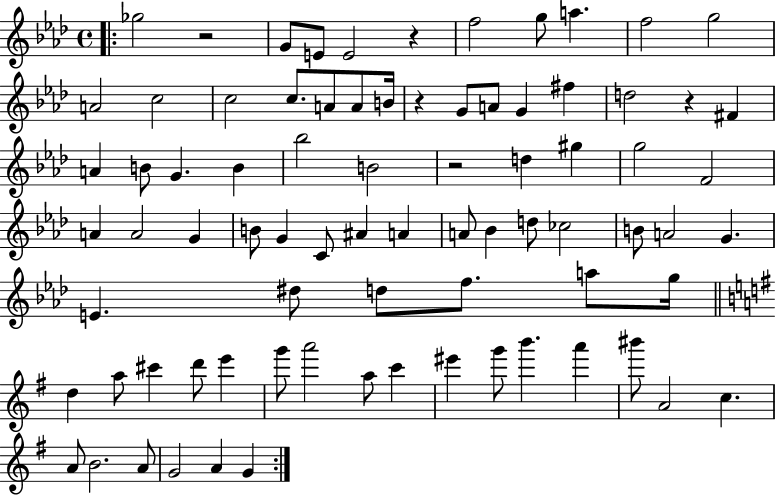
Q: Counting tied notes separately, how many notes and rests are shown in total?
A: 80